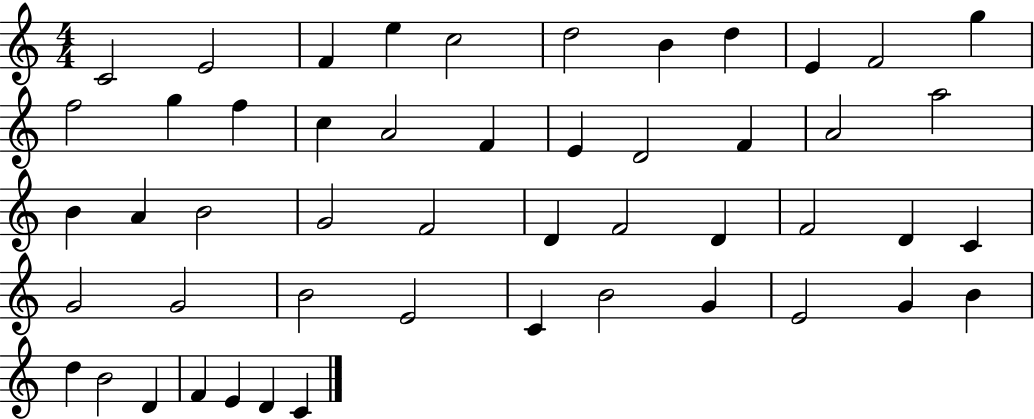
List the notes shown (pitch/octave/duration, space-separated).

C4/h E4/h F4/q E5/q C5/h D5/h B4/q D5/q E4/q F4/h G5/q F5/h G5/q F5/q C5/q A4/h F4/q E4/q D4/h F4/q A4/h A5/h B4/q A4/q B4/h G4/h F4/h D4/q F4/h D4/q F4/h D4/q C4/q G4/h G4/h B4/h E4/h C4/q B4/h G4/q E4/h G4/q B4/q D5/q B4/h D4/q F4/q E4/q D4/q C4/q